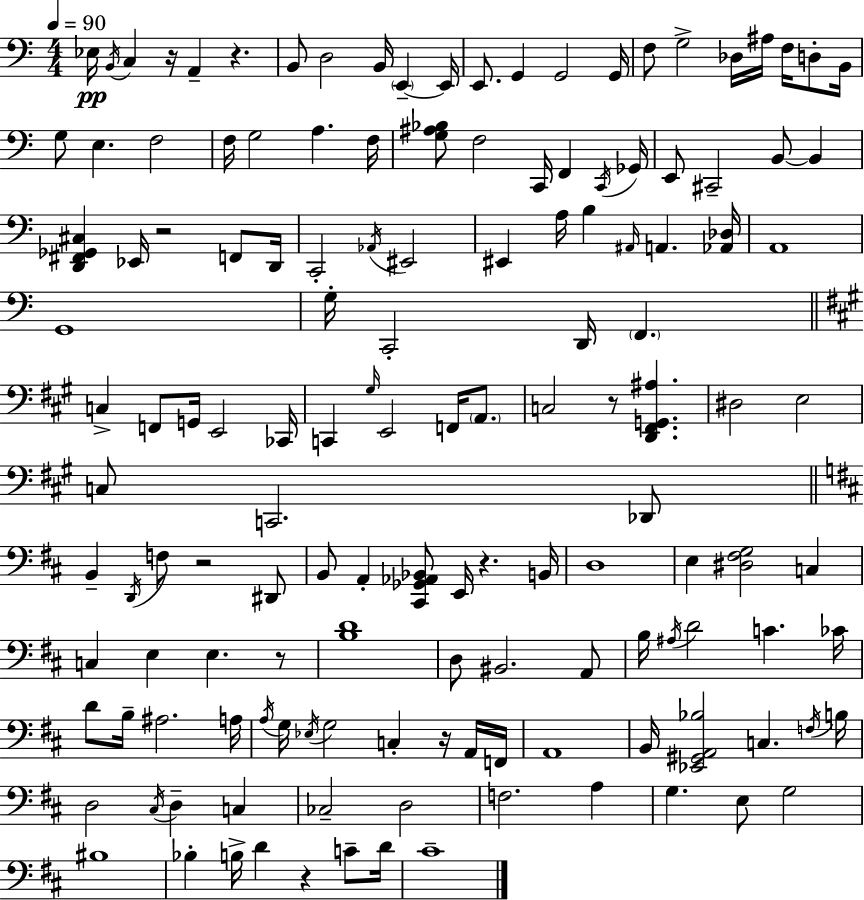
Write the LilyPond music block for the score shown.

{
  \clef bass
  \numericTimeSignature
  \time 4/4
  \key a \minor
  \tempo 4 = 90
  ees16\pp \acciaccatura { b,16 } c4 r16 a,4-- r4. | b,8 d2 b,16 \parenthesize e,4--~ e,16 | e,8. g,4 g,2 g,16 | f8 g2-> des16 ais16 f16 d8-. b,16 | \break g8 e4. f2 | f16 g2 a4. f16 | <g ais bes>8 f2 c,16 f,4 \acciaccatura { c,16 } ges,16 | e,8 cis,2-- b,8~ b,4 | \break <d, fis, ges, cis>4 ees,16 r2 f,8 d,16 | c,2-. \acciaccatura { aes,16 } eis,2 | eis,4 a16 b4 \grace { ais,16 } a,4. <aes, des>16 | a,1 | \break g,1 | g16-. c,2-. d,16 \parenthesize f,4. | \bar "||" \break \key a \major c4-> f,8 g,16 e,2 ces,16 | c,4 \grace { gis16 } e,2 f,16 \parenthesize a,8. | c2 r8 <d, fis, g, ais>4. | dis2 e2 | \break c8 c,2. des,8 | \bar "||" \break \key b \minor b,4-- \acciaccatura { d,16 } f8 r2 dis,8 | b,8 a,4-. <cis, ges, aes, bes,>8 e,16 r4. b,16 | d1 | e4 <dis fis g>2 c4 | \break c4 e4 e4. r8 | <b d'>1 | d8 bis,2. a,8 | b16 \acciaccatura { ais16 } d'2 c'4. ces'16 | \break d'8 b16-- ais2. a16 | \acciaccatura { a16 } g16 \acciaccatura { ees16 } g2 c4-. r16 a,16 f,16 | a,1 | b,16 <ees, gis, a, bes>2 c4. \acciaccatura { f16 } b16 | \break d2 \acciaccatura { cis16 } d4-- c4 | ces2-- d2 | f2. a4 | g4. e8 g2 | \break bis1 | bes4-. b16-> d'4 r4 c'8-- d'16 | cis'1-- | \bar "|."
}